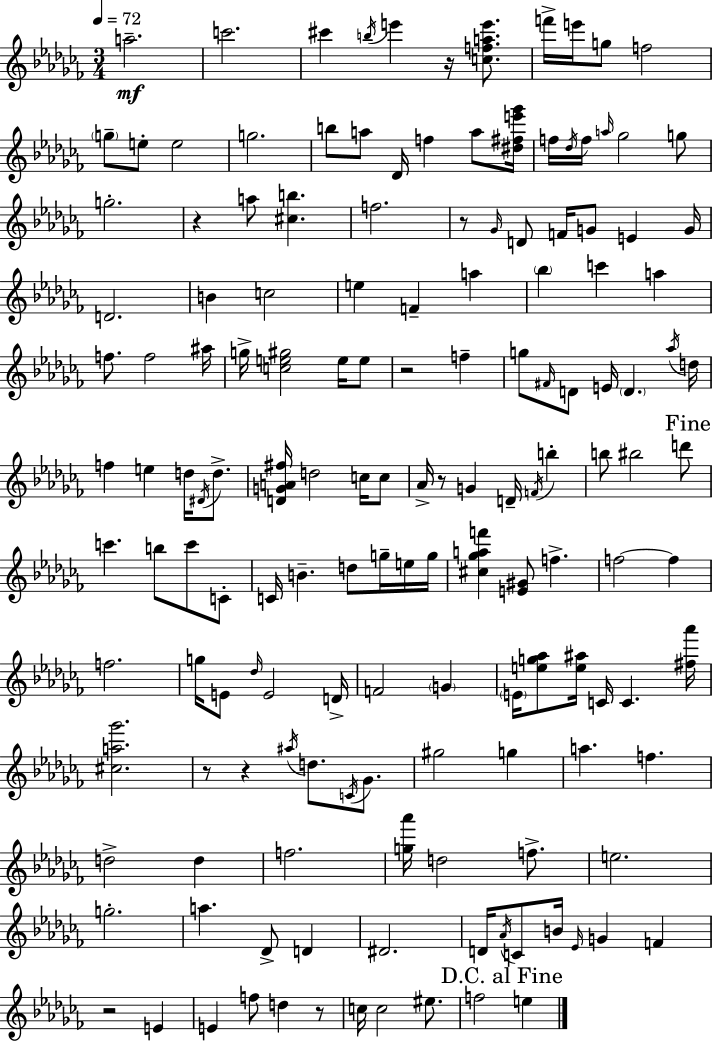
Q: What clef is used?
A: treble